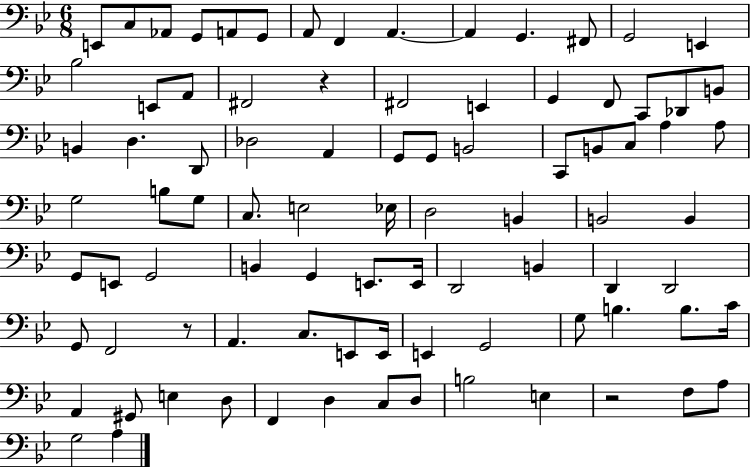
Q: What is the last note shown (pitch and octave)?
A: A3